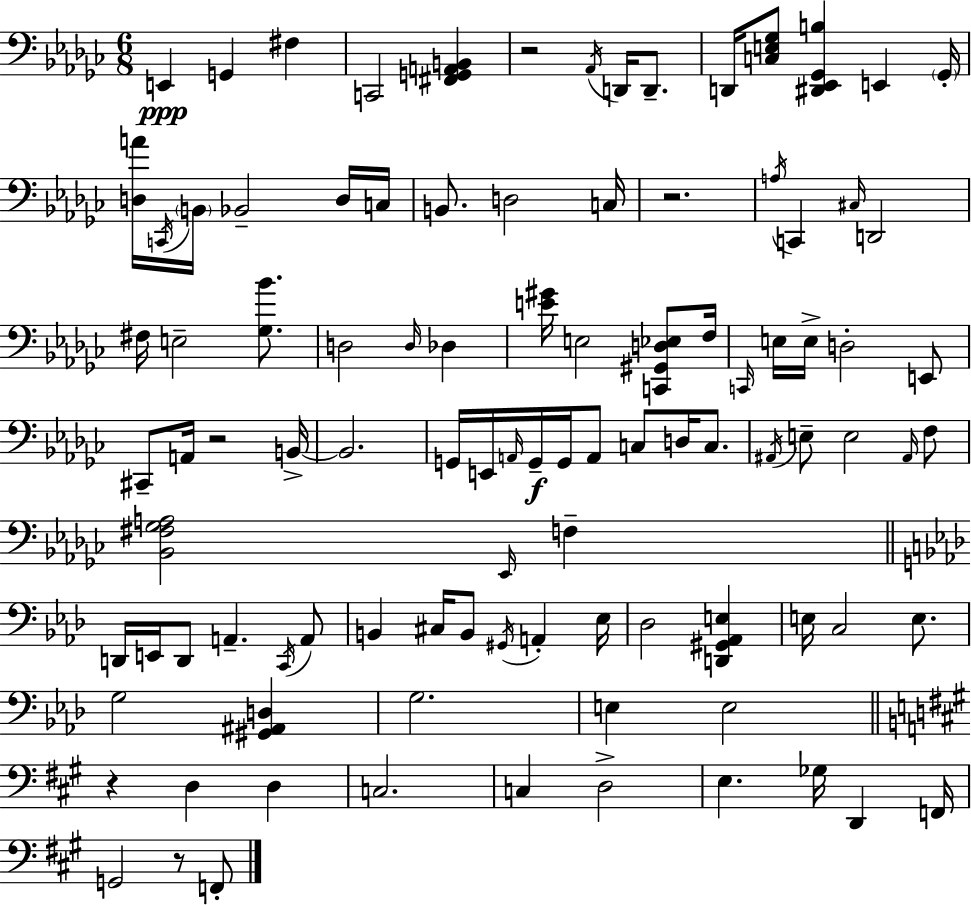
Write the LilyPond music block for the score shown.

{
  \clef bass
  \numericTimeSignature
  \time 6/8
  \key ees \minor
  e,4\ppp g,4 fis4 | c,2 <fis, g, a, b,>4 | r2 \acciaccatura { aes,16 } d,16 d,8.-- | d,16 <c e ges>8 <dis, ees, ges, b>4 e,4 \parenthesize ges,16-. | \break <d a'>16 \acciaccatura { c,16 } \parenthesize b,16 bes,2-- d16 c16 | b,8. d2 c16 | r2. | \acciaccatura { a16 } c,4 \grace { cis16 } d,2 | \break fis16 e2-- <ges bes'>8. | d2 \grace { d16 } des4 | <e' gis'>16 e2 <c, gis, d ees>8 f16 | \grace { c,16 } e16 e16-> d2-. e,8 | \break cis,8-- a,16 r2 b,16->~ | b,2. | g,16 e,16 \grace { a,16 }\f g,16-- g,16 a,8 c8 d16 c8. | \acciaccatura { ais,16 } e8-- e2 \grace { ais,16 } f8 | \break <bes, fis ges a>2 \grace { ees,16 } f4-- | \bar "||" \break \key aes \major d,16 e,16 d,8 a,4.-- \acciaccatura { c,16 } a,8 | b,4 cis16 b,8 \acciaccatura { gis,16 } a,4-. ees16 | des2 <d, gis, aes, e>4 | e16 c2 e8. | \break g2 <gis, ais, d>4 | g2. | e4 e2 | \bar "||" \break \key a \major r4 d4 d4 | c2. | c4 d2-> | e4. ges16 d,4 f,16 | \break g,2 r8 f,8-. | \bar "|."
}